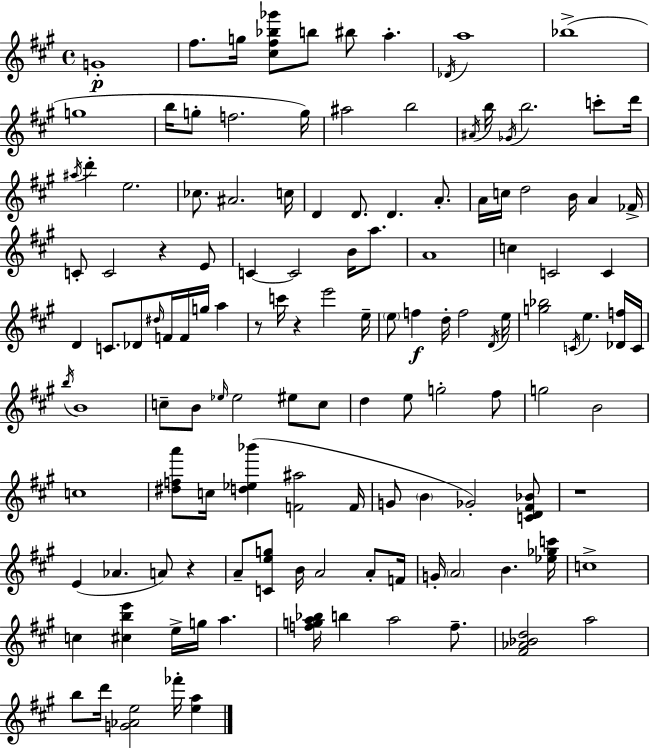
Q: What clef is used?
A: treble